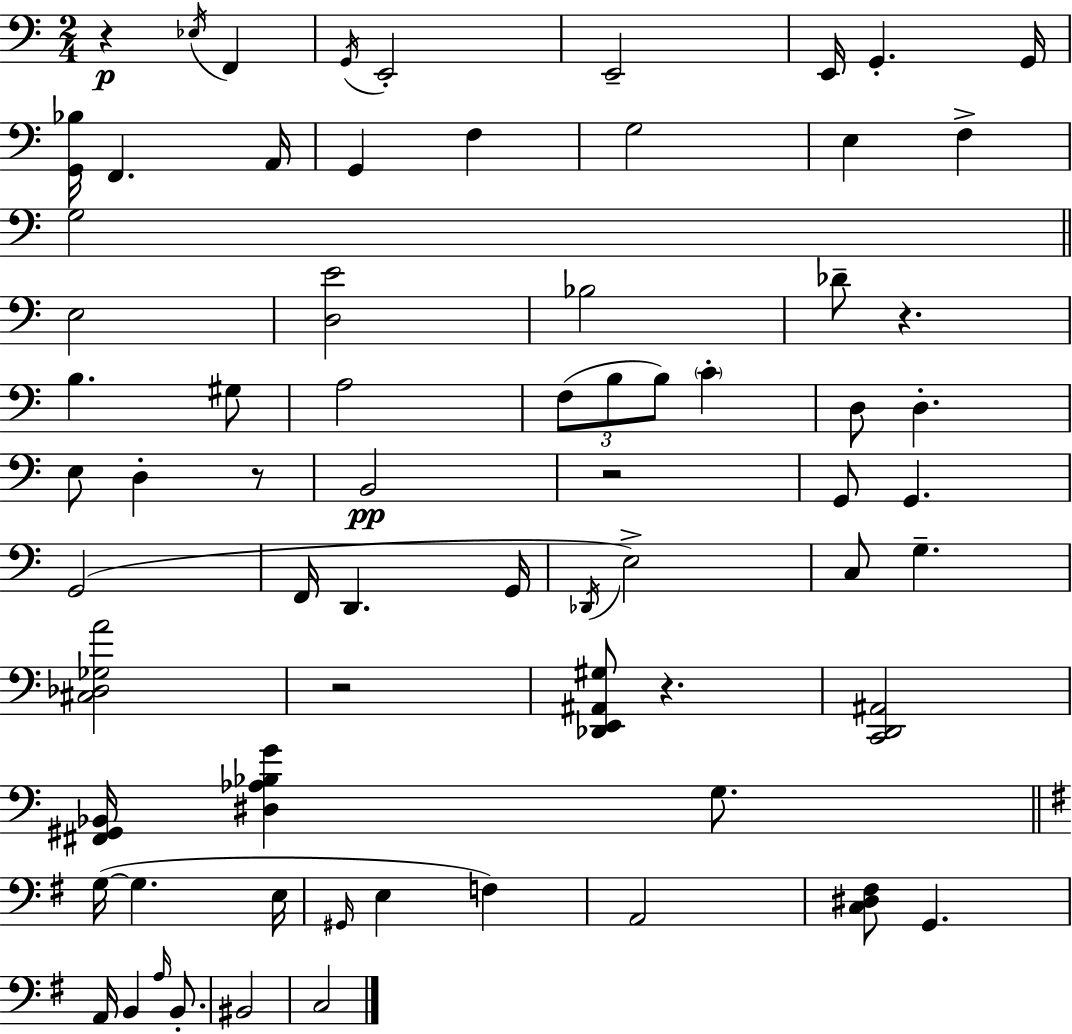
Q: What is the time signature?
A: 2/4